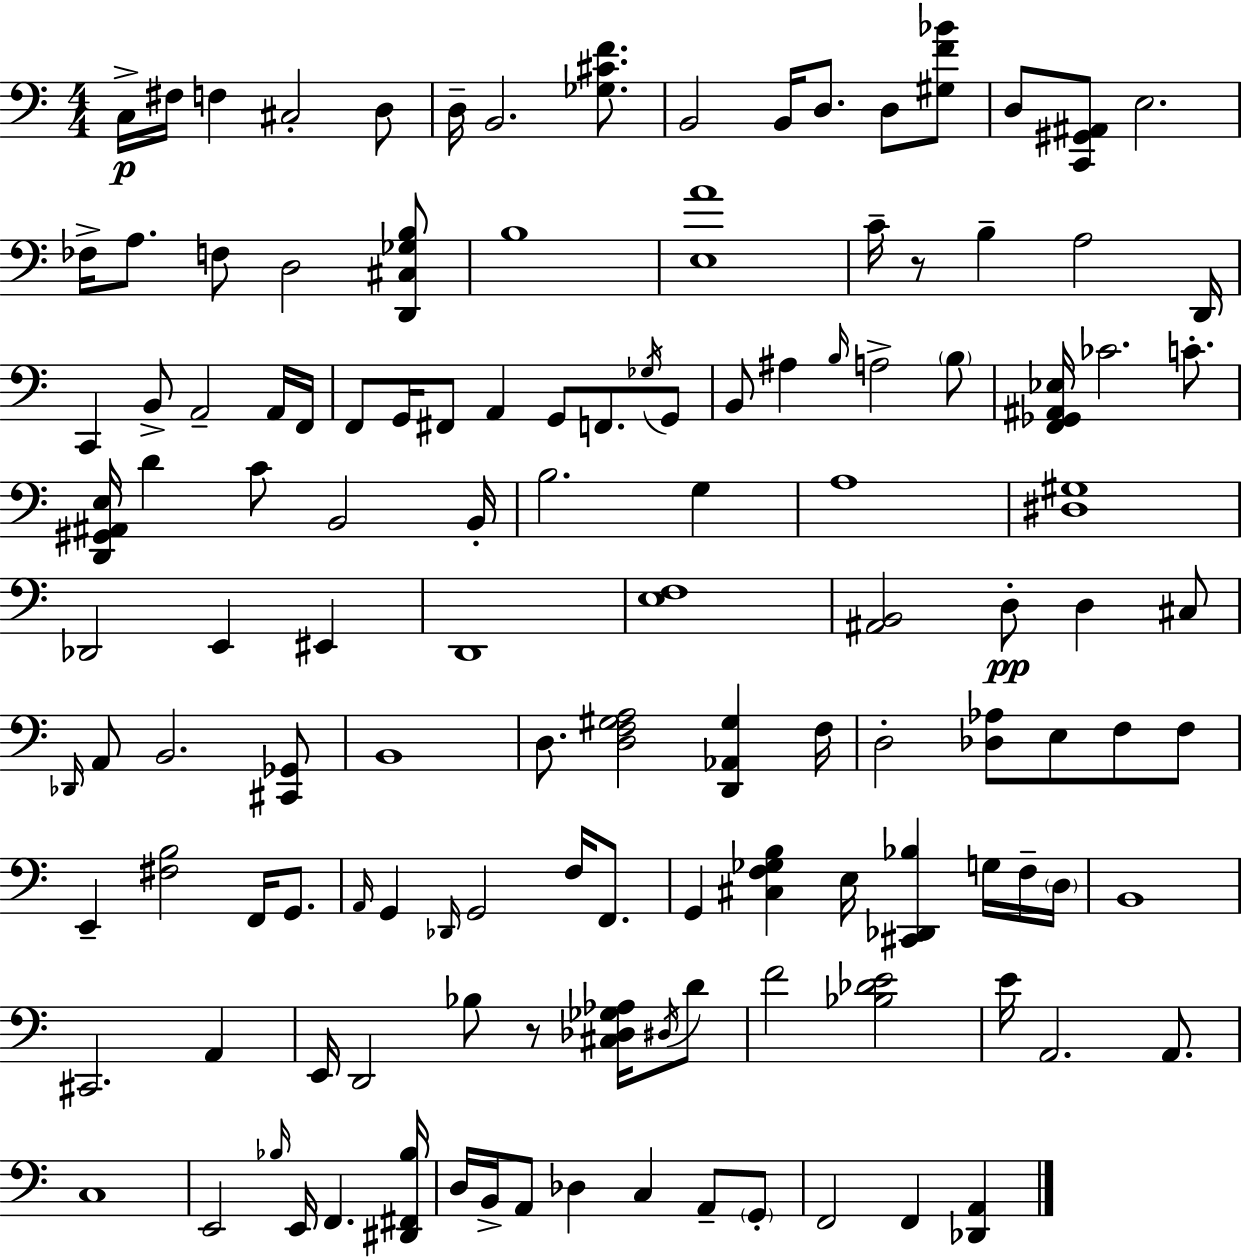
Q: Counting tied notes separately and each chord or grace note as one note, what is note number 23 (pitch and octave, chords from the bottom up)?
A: [E3,A4]